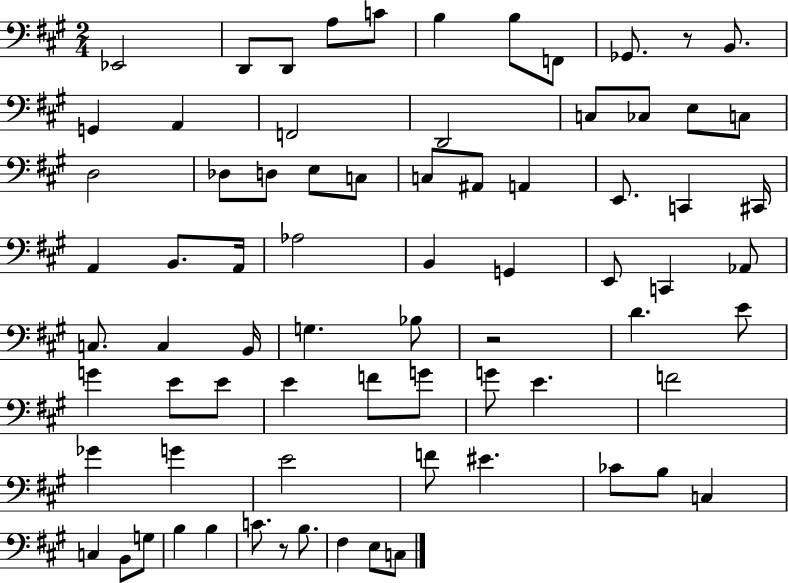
{
  \clef bass
  \numericTimeSignature
  \time 2/4
  \key a \major
  ees,2 | d,8 d,8 a8 c'8 | b4 b8 f,8 | ges,8. r8 b,8. | \break g,4 a,4 | f,2 | d,2 | c8 ces8 e8 c8 | \break d2 | des8 d8 e8 c8 | c8 ais,8 a,4 | e,8. c,4 cis,16 | \break a,4 b,8. a,16 | aes2 | b,4 g,4 | e,8 c,4 aes,8 | \break c8. c4 b,16 | g4. bes8 | r2 | d'4. e'8 | \break g'4 e'8 e'8 | e'4 f'8 g'8 | g'8 e'4. | f'2 | \break ges'4 g'4 | e'2 | f'8 eis'4. | ces'8 b8 c4 | \break c4 b,8 g8 | b4 b4 | c'8. r8 b8. | fis4 e8 c8 | \break \bar "|."
}